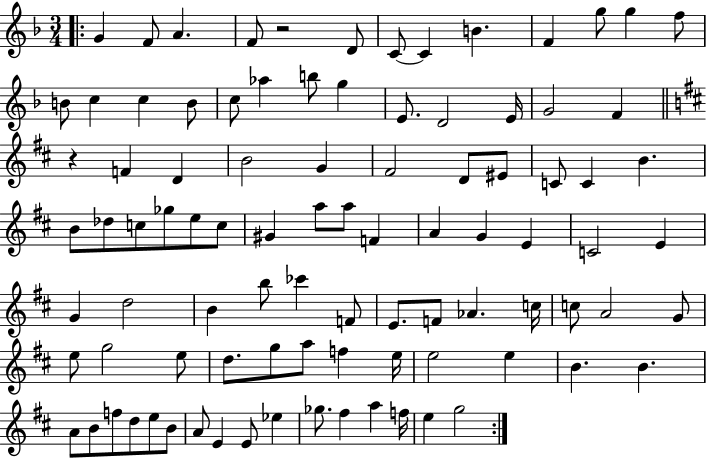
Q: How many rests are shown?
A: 2